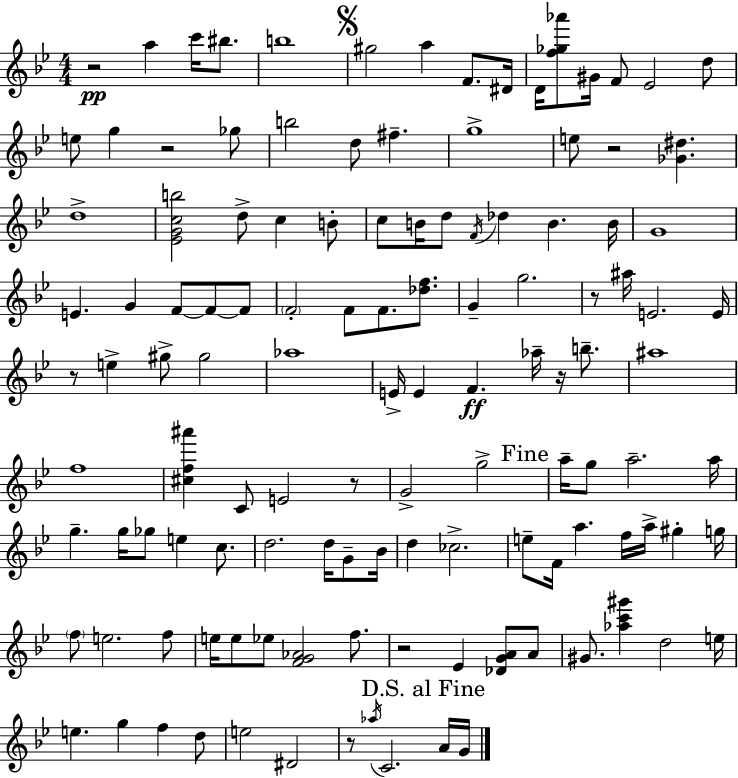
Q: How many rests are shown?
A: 9